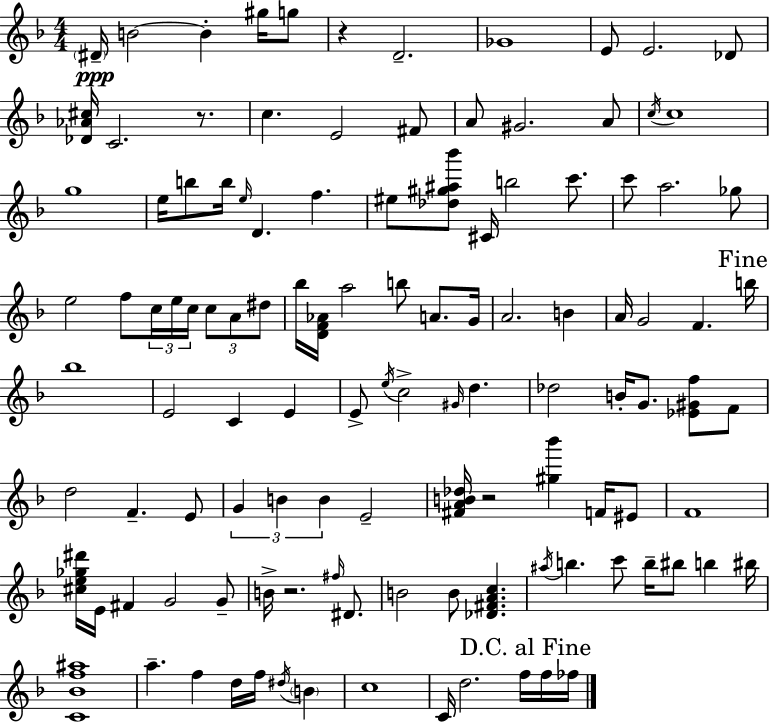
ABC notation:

X:1
T:
M:4/4
L:1/8
K:Dm
!ppp!!tenuto!^D/2 =B4- .=B2 ^g/2 =g | z2 !tenuto!D6 | _G8 | E E6 _D |
[_D_A^c]/2 =C6 z3/2 | c3 E4 ^F | A ^G6 A | {/c/2} c8 |
g8 | e/2 =b =b/2 {e/2} D3 f3 | ^e [_d^g^ab'] ^C/2 =b4 =c'3/2 | c' a6 _g |
e4 f (3c/2 e/2 c/2 (3c A ^d | b/2 [DF_A]/2 =a4 =b =A3/2 G/2 | A6 =B2 | A/2 G4 F3 =b/2 "^Fine"|
b8 | E4 C2 E2 | !accent!E {/e/2} !accent!c4 {^G/2} d3 | _d4 .=B/2 G3/2 [_E^Gf] F |
d4 !tenuto!F3 E | (3G2 =B2 =B2 !tenuto!E4 | [^FA=B_d]/2 z4 [^g_b']2 =F/2 ^E | F8 |
[^ce_g^d']/2 E/2 ^F2 =G4 !tenuto!=G | !accent!=B/2 z6 {^f/2} ^D3/2 | =B4 =B [_D^FAc]3 | {/^a/2} =b3 c' !tenuto!=b/2 ^b =b2 ^b/2 |
[CBf^a]8 | !tenuto!a3 f2 d/2 f/2 {/^d/2} =B2 | c8 | C/2 d6 f/2 f/2 _f/2 "^D.C. al Fine"|]